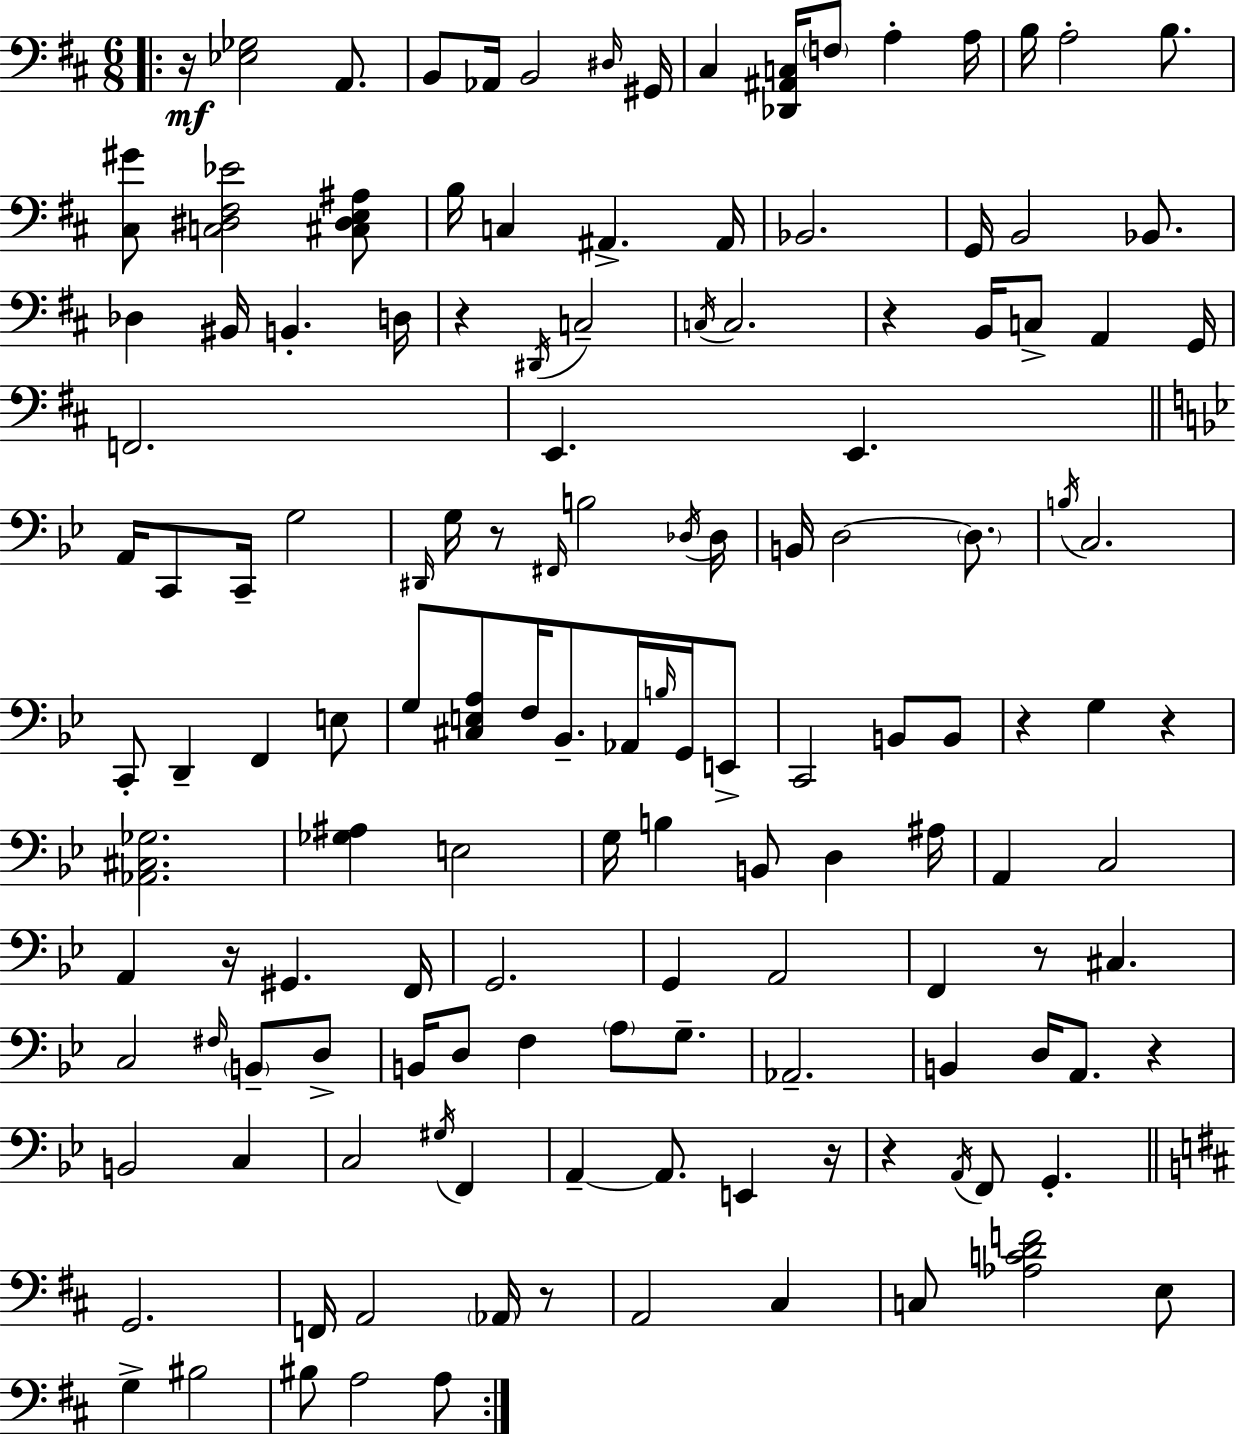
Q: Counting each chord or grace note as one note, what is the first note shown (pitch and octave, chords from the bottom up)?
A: [Eb3,Gb3]